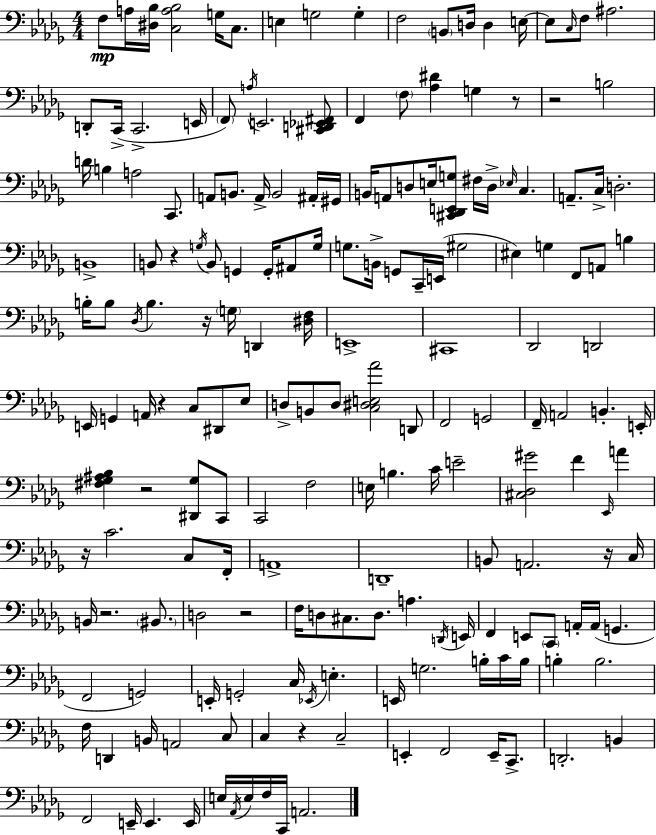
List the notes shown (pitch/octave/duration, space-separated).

F3/e A3/s [D#3,Bb3]/s [C3,A3,Bb3]/h G3/s C3/e. E3/q G3/h G3/q F3/h B2/e D3/s D3/q E3/s E3/e {C3/s} F3/e A#3/h. D2/e C2/s C2/h. E2/s F2/e {A3/s} E2/h. [C#2,D2,Eb2,F#2]/e F2/q F3/e [Ab3,D#4]/q G3/q R/e R/h B3/h D4/s B3/q A3/h C2/e. A2/e B2/e. A2/s B2/h A#2/s G#2/s B2/s A2/e D3/e E3/s [C#2,Db2,E2,G3]/e F#3/s D3/s {Eb3/s} C3/q. A2/e. C3/s D3/h. B2/w B2/e R/q {G3/s} B2/e G2/q G2/s A#2/e G3/s G3/e. B2/s G2/e C2/s E2/s G#3/h E#3/q G3/q F2/e A2/e B3/q B3/s B3/e {Db3/s} B3/q. R/s G3/s D2/q [D#3,F3]/s E2/w C#2/w Db2/h D2/h E2/s G2/q A2/s R/q C3/e D#2/e Eb3/e D3/e B2/e D3/e [C3,D#3,E3,Ab4]/h D2/e F2/h G2/h F2/s A2/h B2/q. E2/s [F#3,Gb3,A#3,Bb3]/q R/h [D#2,Gb3]/e C2/e C2/h F3/h E3/s B3/q. C4/s E4/h [C#3,Db3,G#4]/h F4/q {Eb2/s} A4/q R/s C4/h. C3/e F2/s A2/w D2/w B2/e A2/h. R/s C3/s B2/s R/h. B#2/e. D3/h R/h F3/s D3/e C#3/e. D3/e. A3/q. {D2/s} E2/s F2/q E2/e C2/e A2/s A2/s G2/q. F2/h G2/h E2/s G2/h C3/s {Eb2/s} E3/q. E2/s G3/h. B3/s C4/s B3/s B3/q B3/h. F3/s D2/q B2/s A2/h C3/e C3/q R/q C3/h E2/q F2/h E2/s C2/e. D2/h. B2/q F2/h E2/s E2/q. E2/s E3/s {Ab2/s} E3/s F3/s C2/s A2/h.